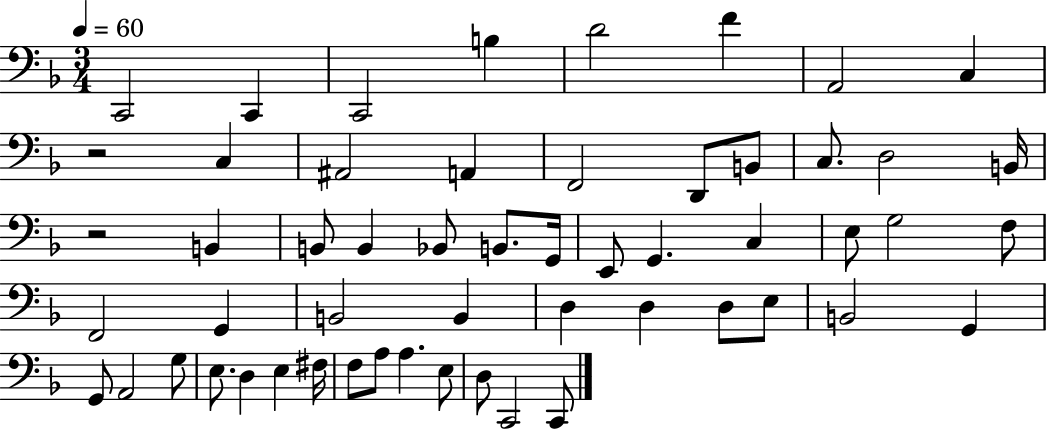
C2/h C2/q C2/h B3/q D4/h F4/q A2/h C3/q R/h C3/q A#2/h A2/q F2/h D2/e B2/e C3/e. D3/h B2/s R/h B2/q B2/e B2/q Bb2/e B2/e. G2/s E2/e G2/q. C3/q E3/e G3/h F3/e F2/h G2/q B2/h B2/q D3/q D3/q D3/e E3/e B2/h G2/q G2/e A2/h G3/e E3/e. D3/q E3/q F#3/s F3/e A3/e A3/q. E3/e D3/e C2/h C2/e